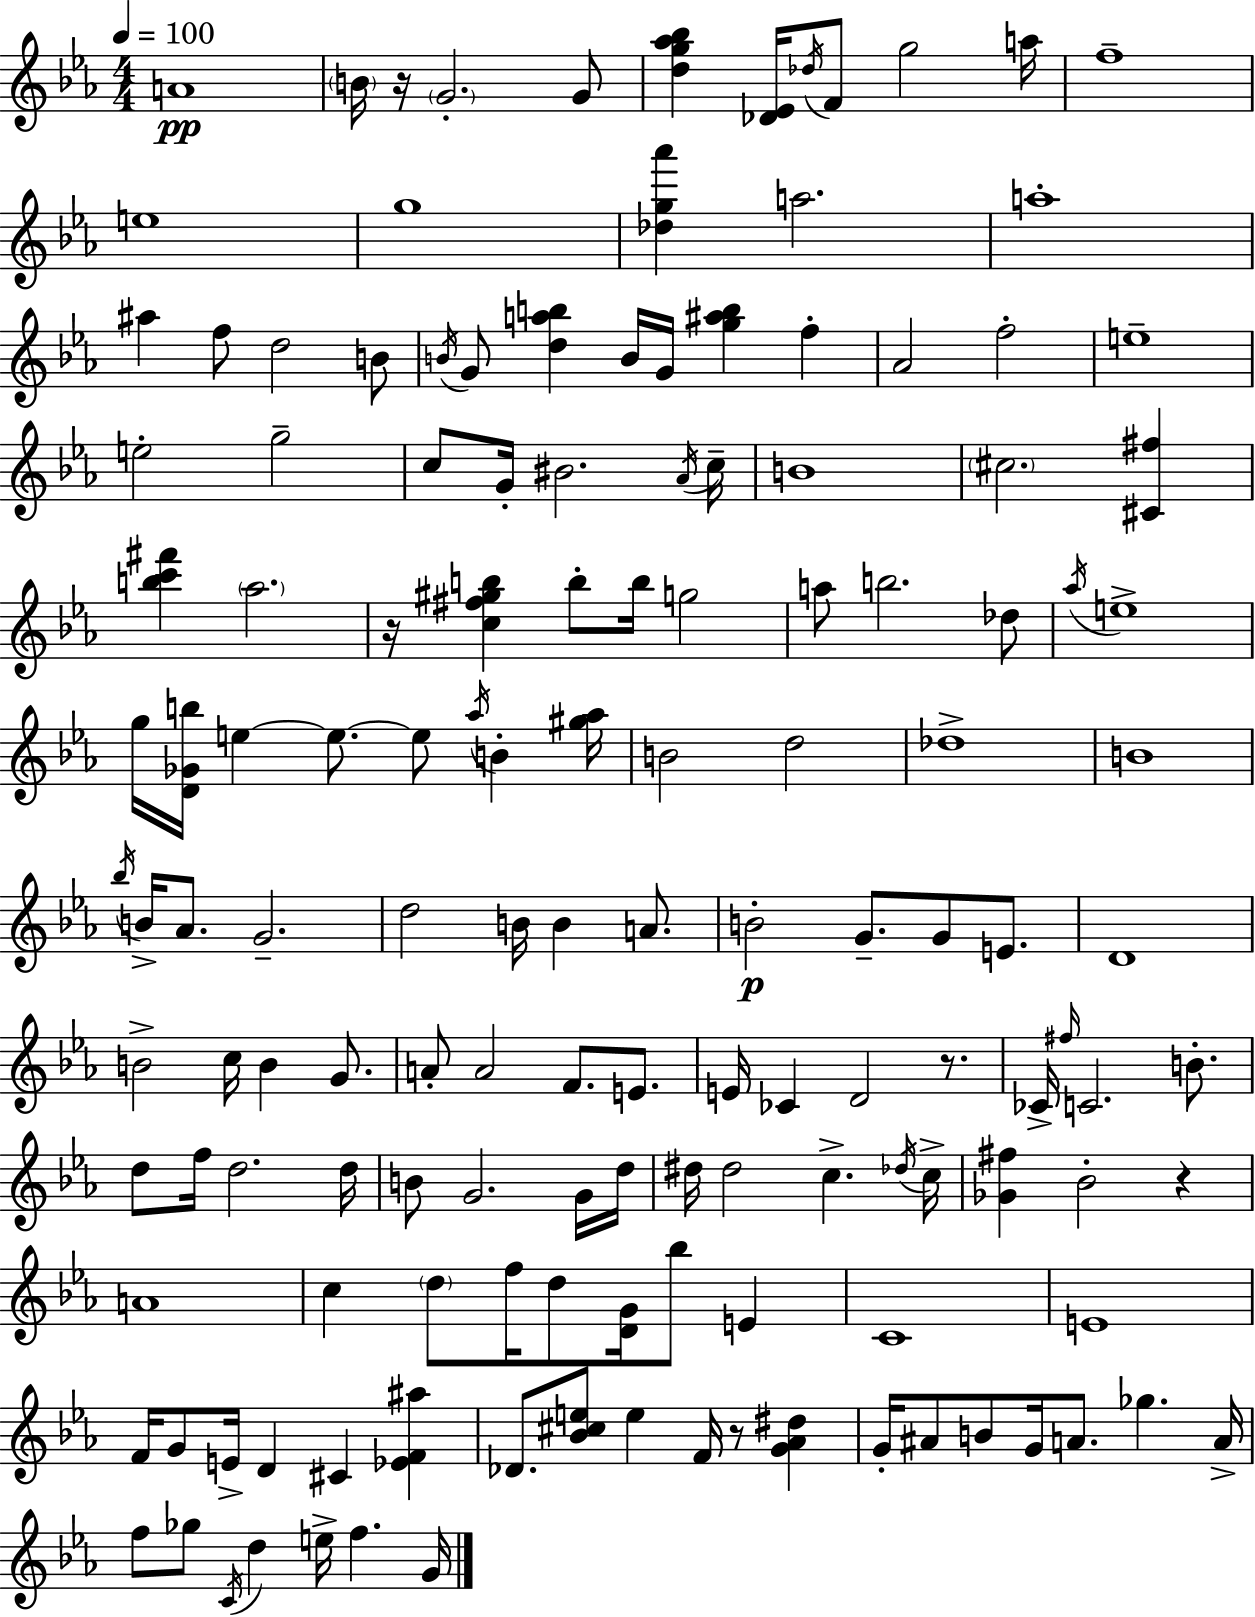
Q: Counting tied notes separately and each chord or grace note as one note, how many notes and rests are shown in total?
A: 146